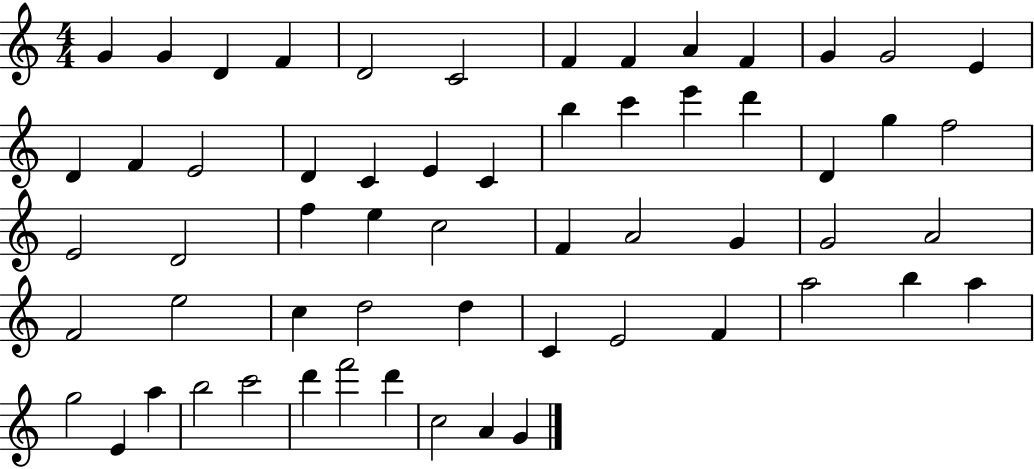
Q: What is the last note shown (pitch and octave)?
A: G4